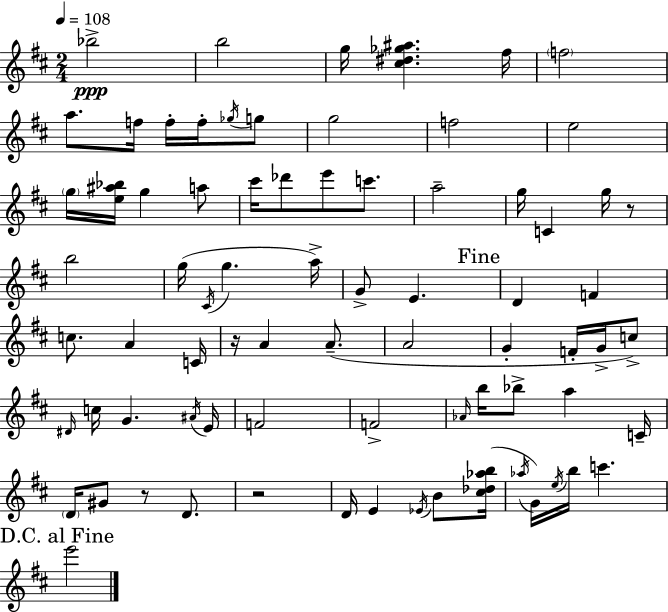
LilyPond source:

{
  \clef treble
  \numericTimeSignature
  \time 2/4
  \key d \major
  \tempo 4 = 108
  bes''2->\ppp | b''2 | g''16 <cis'' dis'' ges'' ais''>4. fis''16 | \parenthesize f''2 | \break a''8. f''16 f''16-. f''16-. \acciaccatura { ges''16 } g''8 | g''2 | f''2 | e''2 | \break \parenthesize g''16 <e'' ais'' bes''>16 g''4 a''8 | cis'''16 des'''8 e'''8 c'''8. | a''2-- | g''16 c'4 g''16 r8 | \break b''2 | g''16( \acciaccatura { cis'16 } g''4. a''16->) | g'8-> e'4. | \once \override Score.RehearsalMark.break-visibility = #begin-of-line-invisible \once \override Score.RehearsalMark.self-alignment-X = #RIGHT \mark "Fine" d'4 f'4 | \break c''8. a'4 c'16 | r16 a'4 a'8.--( | a'2 | g'4-. f'16-. g'16-> c''8->) | \break \grace { dis'16 } c''16 g'4. \acciaccatura { ais'16 } e'16 | f'2 | f'2-> | \grace { aes'16 } b''16 bes''8-> a''4 c'16-- | \break \parenthesize d'16 gis'8 r8 d'8. | r2 | d'16 e'4 \acciaccatura { ees'16 } b'8 <cis'' des'' aes'' b''>16( | \acciaccatura { aes''16 } g'16) \acciaccatura { e''16 } b''16 c'''4. | \break e'''2 | \once \override Score.RehearsalMark.break-visibility = #begin-of-line-invisible \once \override Score.RehearsalMark.self-alignment-X = #RIGHT \mark "D.C. al Fine" \bar "|."
}